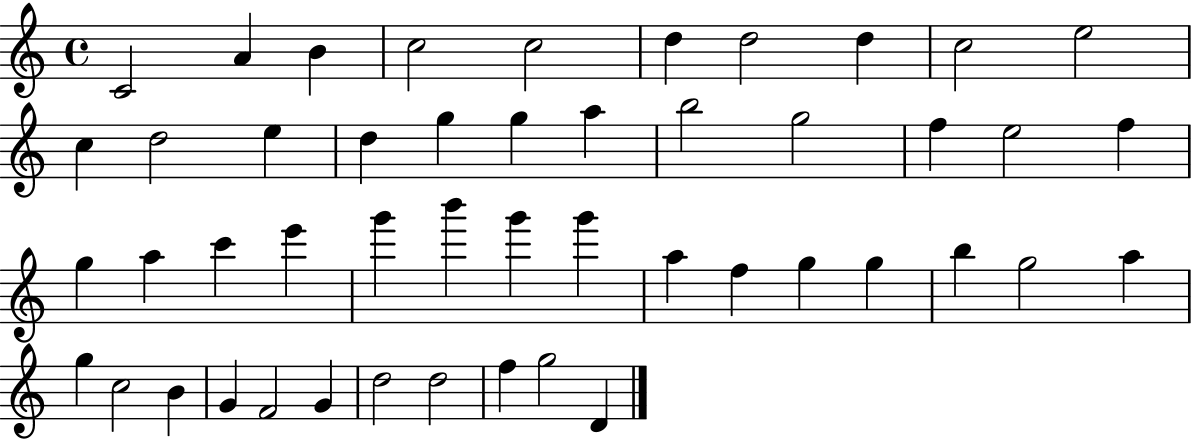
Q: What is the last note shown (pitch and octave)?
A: D4